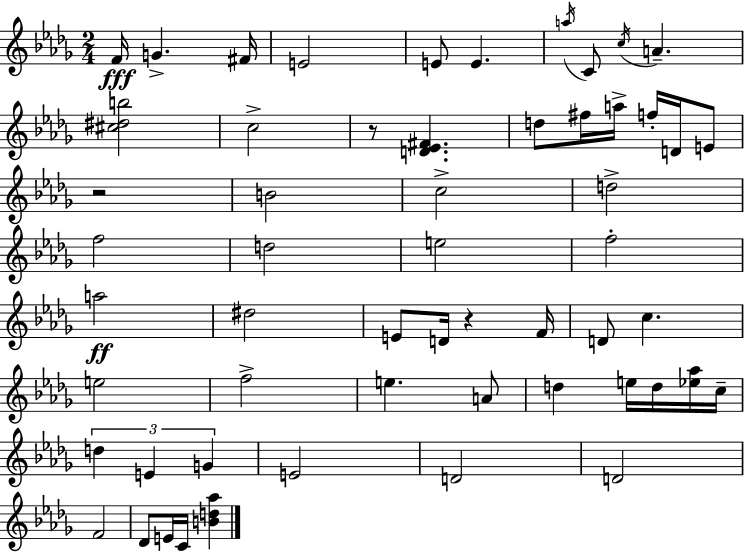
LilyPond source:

{
  \clef treble
  \numericTimeSignature
  \time 2/4
  \key bes \minor
  f'16\fff g'4.-> fis'16 | e'2 | e'8 e'4. | \acciaccatura { a''16 } c'8 \acciaccatura { c''16 } a'4.-- | \break <cis'' dis'' b''>2 | c''2-> | r8 <d' ees' fis'>4. | d''8 fis''16 a''16-> f''16-. d'16 e'8 | \break r2 | b'2 | c''2-> | d''2-> | \break f''2 | d''2 | e''2 | f''2-. | \break a''2\ff | dis''2 | e'8 d'16 r4 f'16 | d'8 c''4. | \break e''2 | f''2-> | e''4. a'8 | d''4 e''16 d''16 <ees'' aes''>16 c''16-- | \break \tuplet 3/2 { d''4 e'4 g'4 } | e'2 | d'2 | d'2 | \break f'2 | des'8 e'16 c'16 <b' d'' aes''>4 | \bar "|."
}